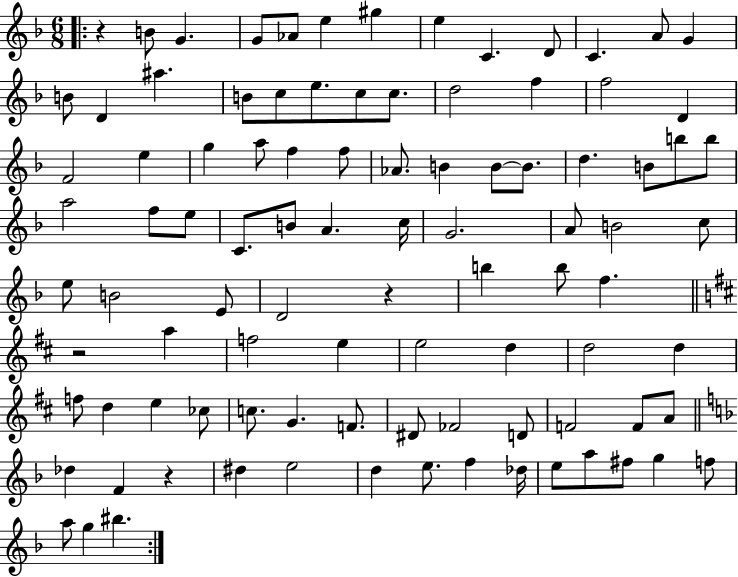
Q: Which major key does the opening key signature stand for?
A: F major